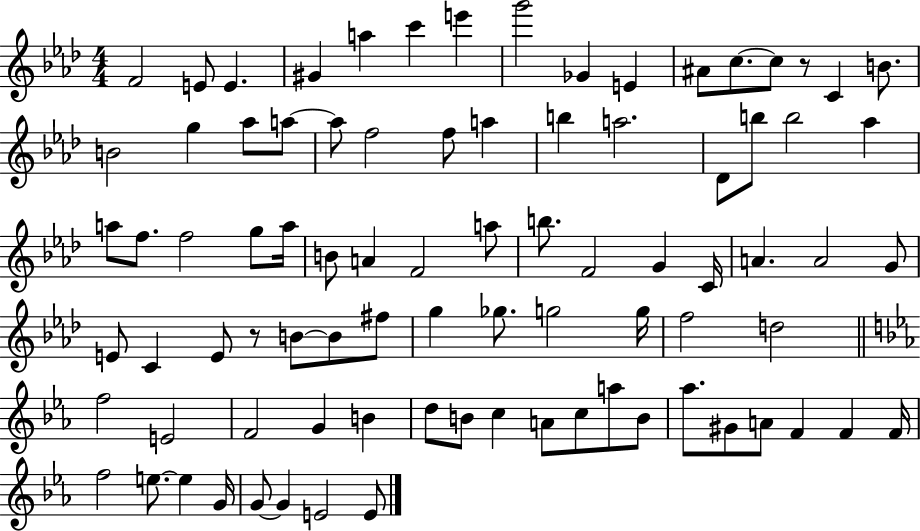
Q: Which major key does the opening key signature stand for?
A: Ab major